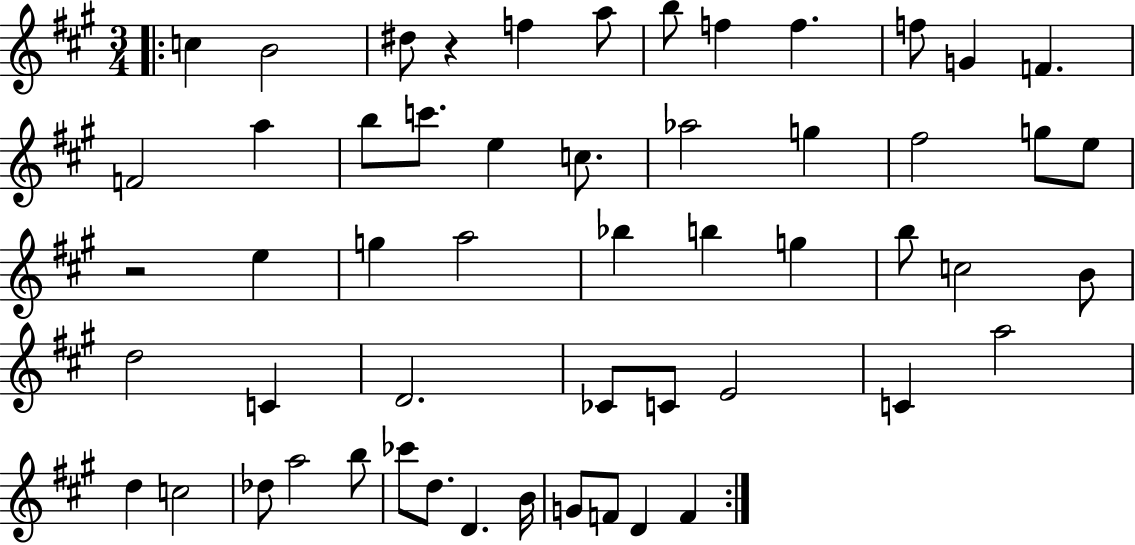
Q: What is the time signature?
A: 3/4